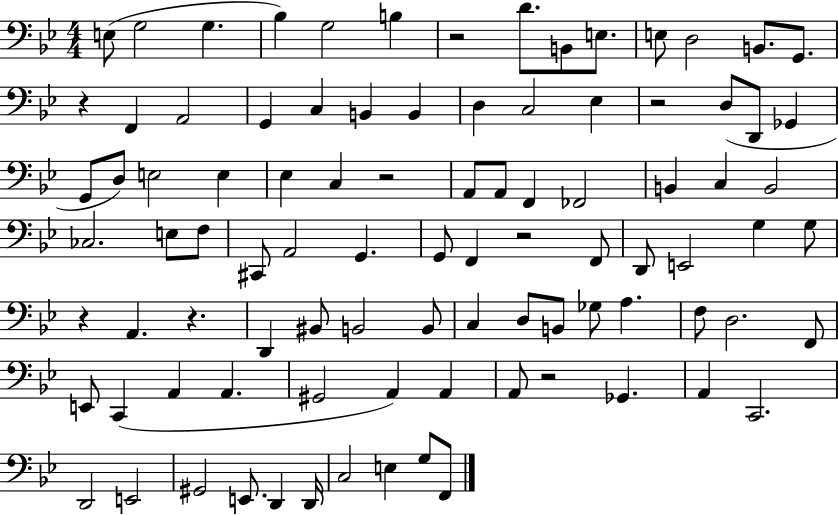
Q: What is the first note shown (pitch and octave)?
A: E3